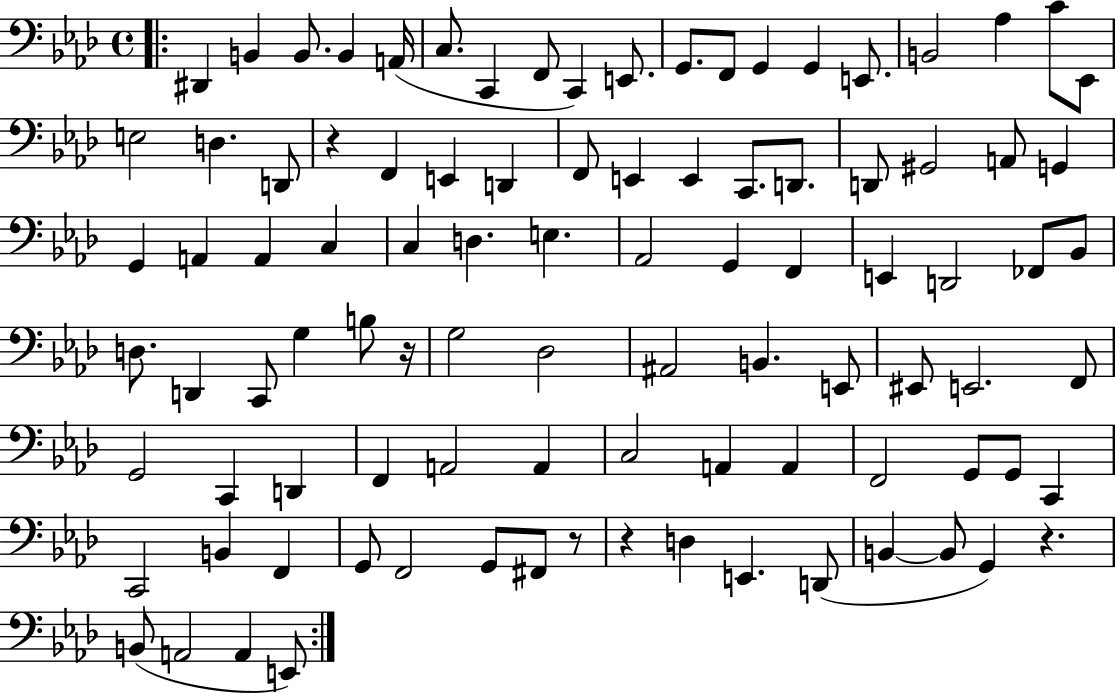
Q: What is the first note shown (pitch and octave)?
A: D#2